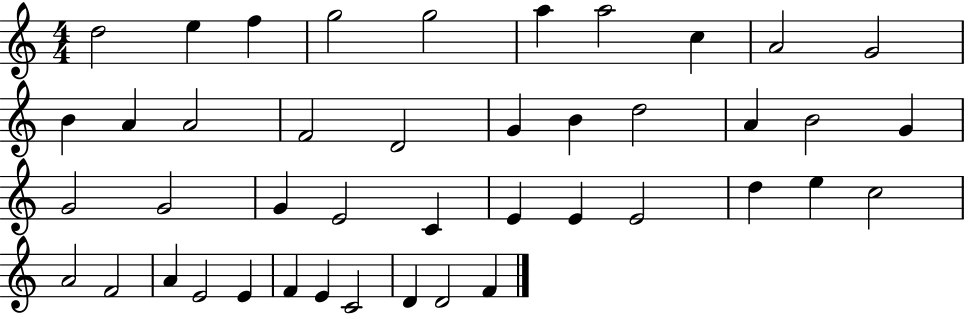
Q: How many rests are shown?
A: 0